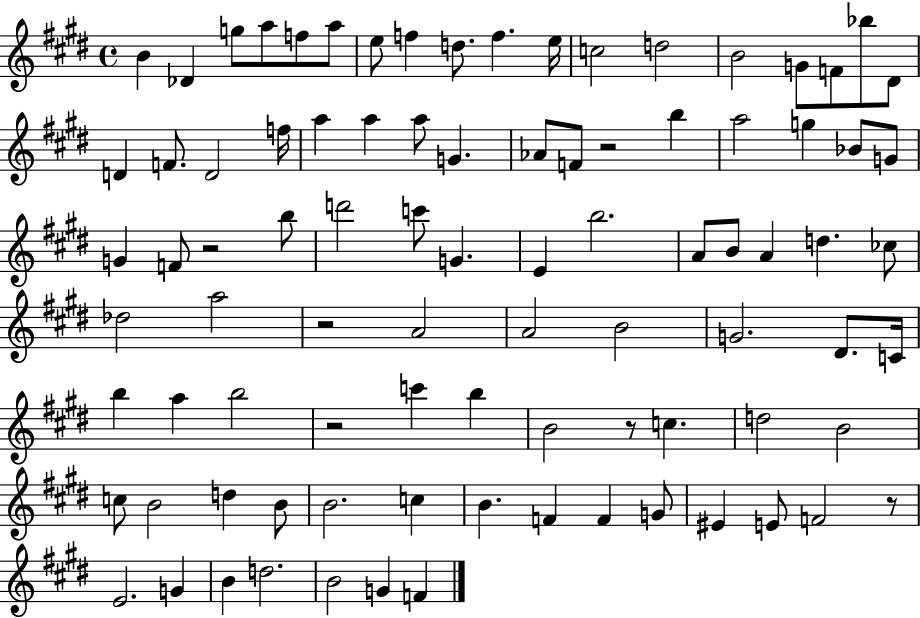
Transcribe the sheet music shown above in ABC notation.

X:1
T:
M:C
L:1/8
K:E
B2 _D2 =g a =f a | e =f2 =d3/2 =f3 e/2 | =c4 =d4 | B4 =G =F _b D |
=D2 =F3/2 =D4 =f/2 | a2 a2 a =G3 | _A =F z4 b2 | a4 =g2 _B =G |
=G2 =F z4 b | =d'4 =c' =G3 | E2 b6 | A B A2 =d3 _c |
_d4 a4 | z4 A4 | A4 B4 | =G6 D3/2 =C/2 |
b2 a2 b4 | z4 =c'2 b2 | B4 z =c3 | =d4 B4 |
=c B4 =d2 B | B6 =c2 | B3 =F2 =F2 =G | ^E2 =E =F4 z |
E6 =G2 | B2 =d6 | B4 =G2 =F2 |]